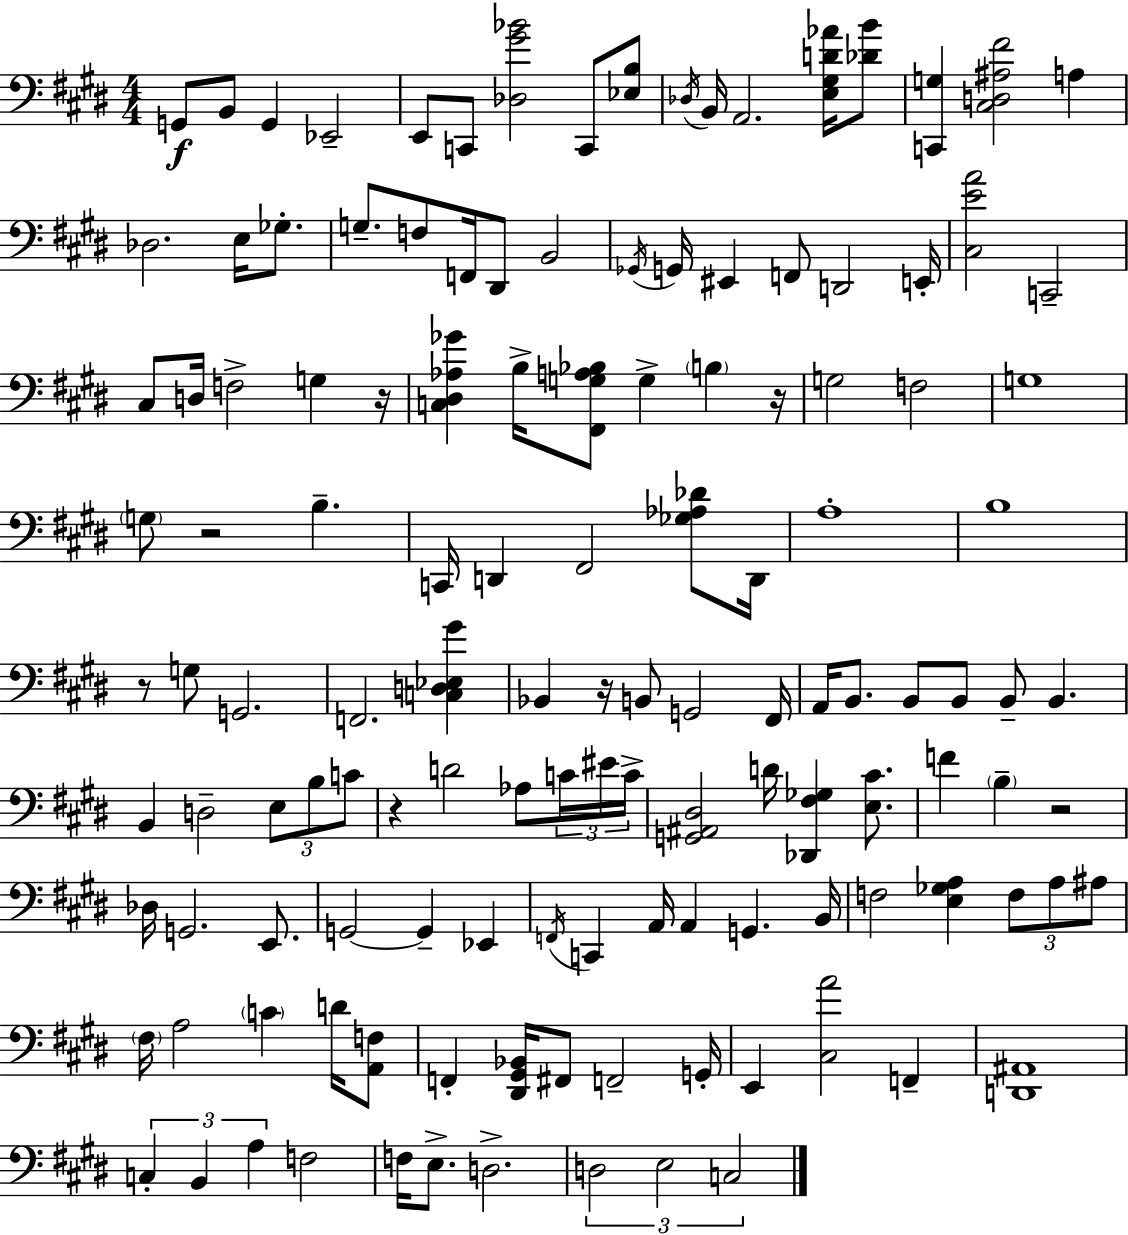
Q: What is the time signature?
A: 4/4